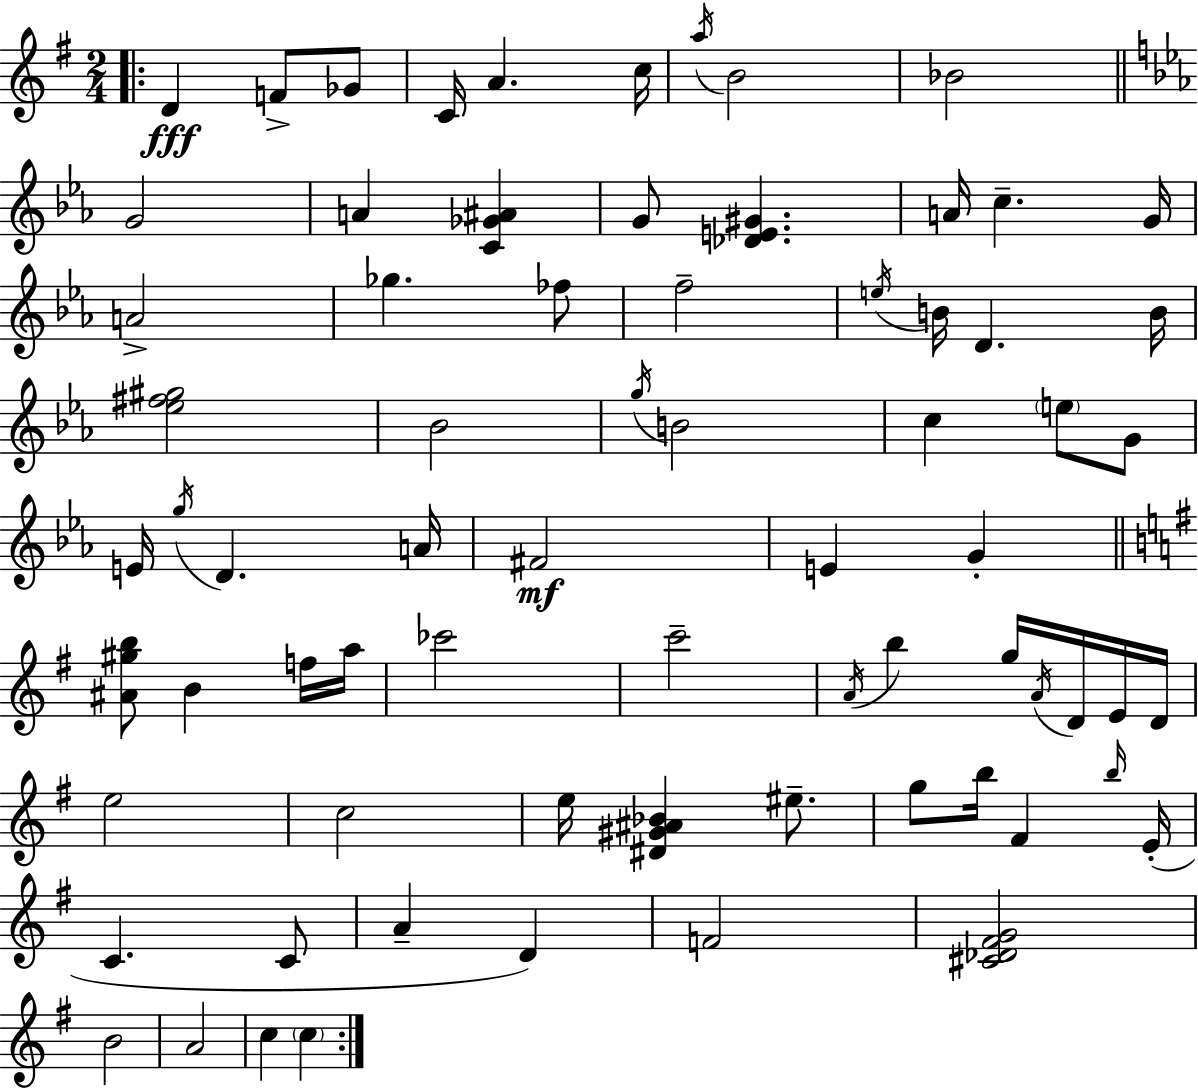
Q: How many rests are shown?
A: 0